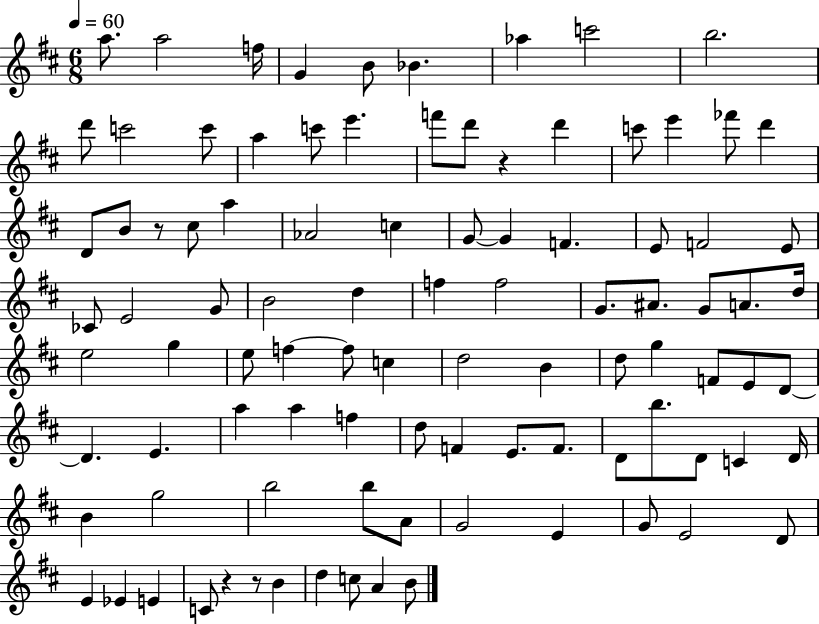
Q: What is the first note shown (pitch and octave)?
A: A5